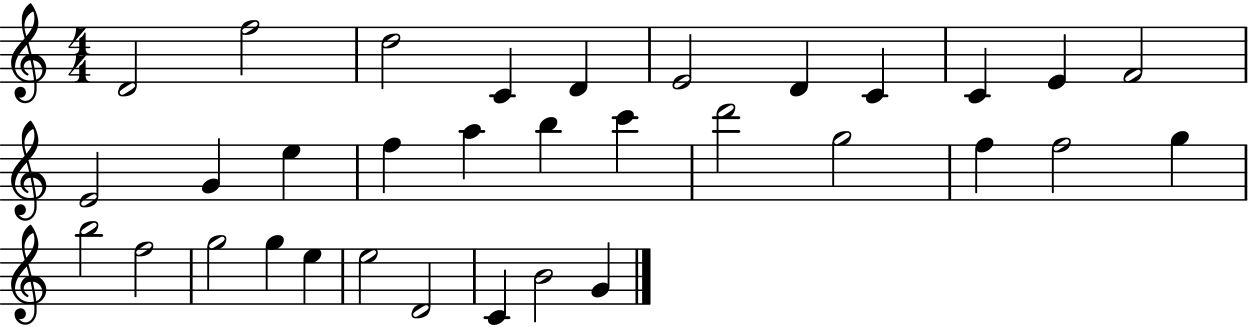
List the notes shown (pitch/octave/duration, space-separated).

D4/h F5/h D5/h C4/q D4/q E4/h D4/q C4/q C4/q E4/q F4/h E4/h G4/q E5/q F5/q A5/q B5/q C6/q D6/h G5/h F5/q F5/h G5/q B5/h F5/h G5/h G5/q E5/q E5/h D4/h C4/q B4/h G4/q